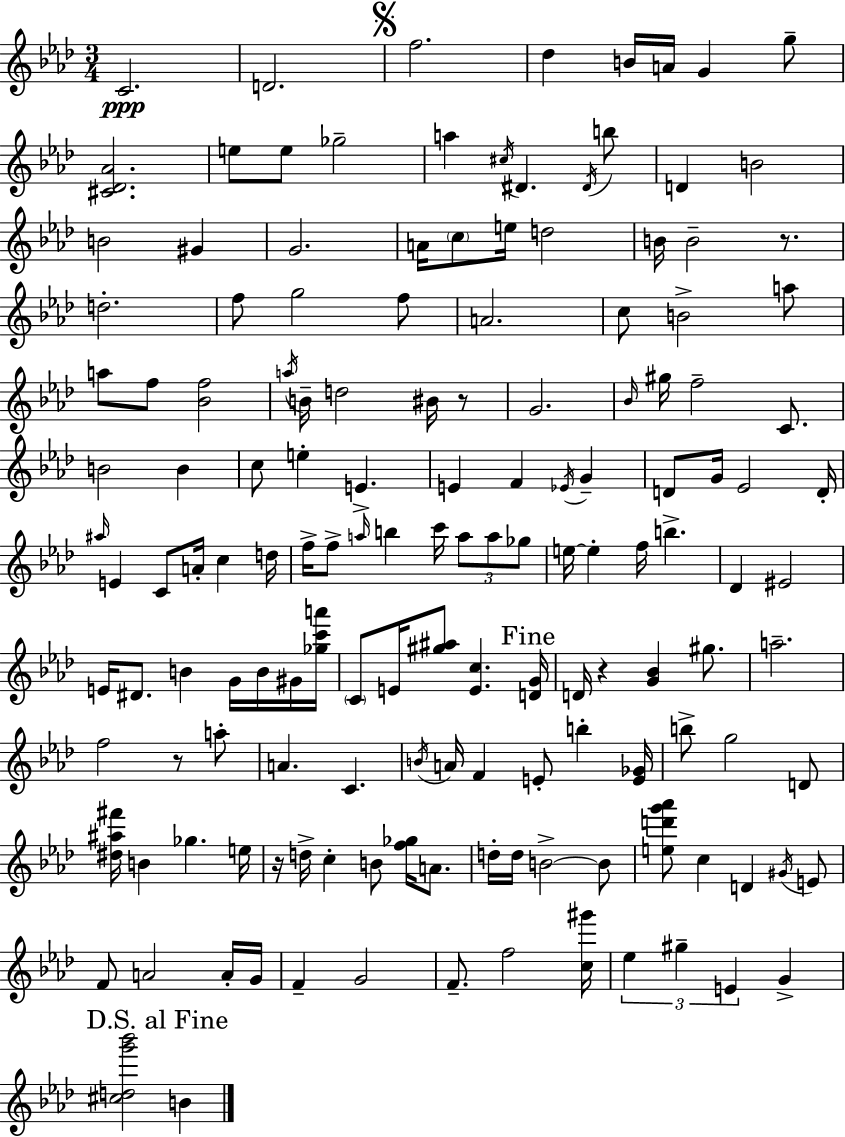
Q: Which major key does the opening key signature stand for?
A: Ab major